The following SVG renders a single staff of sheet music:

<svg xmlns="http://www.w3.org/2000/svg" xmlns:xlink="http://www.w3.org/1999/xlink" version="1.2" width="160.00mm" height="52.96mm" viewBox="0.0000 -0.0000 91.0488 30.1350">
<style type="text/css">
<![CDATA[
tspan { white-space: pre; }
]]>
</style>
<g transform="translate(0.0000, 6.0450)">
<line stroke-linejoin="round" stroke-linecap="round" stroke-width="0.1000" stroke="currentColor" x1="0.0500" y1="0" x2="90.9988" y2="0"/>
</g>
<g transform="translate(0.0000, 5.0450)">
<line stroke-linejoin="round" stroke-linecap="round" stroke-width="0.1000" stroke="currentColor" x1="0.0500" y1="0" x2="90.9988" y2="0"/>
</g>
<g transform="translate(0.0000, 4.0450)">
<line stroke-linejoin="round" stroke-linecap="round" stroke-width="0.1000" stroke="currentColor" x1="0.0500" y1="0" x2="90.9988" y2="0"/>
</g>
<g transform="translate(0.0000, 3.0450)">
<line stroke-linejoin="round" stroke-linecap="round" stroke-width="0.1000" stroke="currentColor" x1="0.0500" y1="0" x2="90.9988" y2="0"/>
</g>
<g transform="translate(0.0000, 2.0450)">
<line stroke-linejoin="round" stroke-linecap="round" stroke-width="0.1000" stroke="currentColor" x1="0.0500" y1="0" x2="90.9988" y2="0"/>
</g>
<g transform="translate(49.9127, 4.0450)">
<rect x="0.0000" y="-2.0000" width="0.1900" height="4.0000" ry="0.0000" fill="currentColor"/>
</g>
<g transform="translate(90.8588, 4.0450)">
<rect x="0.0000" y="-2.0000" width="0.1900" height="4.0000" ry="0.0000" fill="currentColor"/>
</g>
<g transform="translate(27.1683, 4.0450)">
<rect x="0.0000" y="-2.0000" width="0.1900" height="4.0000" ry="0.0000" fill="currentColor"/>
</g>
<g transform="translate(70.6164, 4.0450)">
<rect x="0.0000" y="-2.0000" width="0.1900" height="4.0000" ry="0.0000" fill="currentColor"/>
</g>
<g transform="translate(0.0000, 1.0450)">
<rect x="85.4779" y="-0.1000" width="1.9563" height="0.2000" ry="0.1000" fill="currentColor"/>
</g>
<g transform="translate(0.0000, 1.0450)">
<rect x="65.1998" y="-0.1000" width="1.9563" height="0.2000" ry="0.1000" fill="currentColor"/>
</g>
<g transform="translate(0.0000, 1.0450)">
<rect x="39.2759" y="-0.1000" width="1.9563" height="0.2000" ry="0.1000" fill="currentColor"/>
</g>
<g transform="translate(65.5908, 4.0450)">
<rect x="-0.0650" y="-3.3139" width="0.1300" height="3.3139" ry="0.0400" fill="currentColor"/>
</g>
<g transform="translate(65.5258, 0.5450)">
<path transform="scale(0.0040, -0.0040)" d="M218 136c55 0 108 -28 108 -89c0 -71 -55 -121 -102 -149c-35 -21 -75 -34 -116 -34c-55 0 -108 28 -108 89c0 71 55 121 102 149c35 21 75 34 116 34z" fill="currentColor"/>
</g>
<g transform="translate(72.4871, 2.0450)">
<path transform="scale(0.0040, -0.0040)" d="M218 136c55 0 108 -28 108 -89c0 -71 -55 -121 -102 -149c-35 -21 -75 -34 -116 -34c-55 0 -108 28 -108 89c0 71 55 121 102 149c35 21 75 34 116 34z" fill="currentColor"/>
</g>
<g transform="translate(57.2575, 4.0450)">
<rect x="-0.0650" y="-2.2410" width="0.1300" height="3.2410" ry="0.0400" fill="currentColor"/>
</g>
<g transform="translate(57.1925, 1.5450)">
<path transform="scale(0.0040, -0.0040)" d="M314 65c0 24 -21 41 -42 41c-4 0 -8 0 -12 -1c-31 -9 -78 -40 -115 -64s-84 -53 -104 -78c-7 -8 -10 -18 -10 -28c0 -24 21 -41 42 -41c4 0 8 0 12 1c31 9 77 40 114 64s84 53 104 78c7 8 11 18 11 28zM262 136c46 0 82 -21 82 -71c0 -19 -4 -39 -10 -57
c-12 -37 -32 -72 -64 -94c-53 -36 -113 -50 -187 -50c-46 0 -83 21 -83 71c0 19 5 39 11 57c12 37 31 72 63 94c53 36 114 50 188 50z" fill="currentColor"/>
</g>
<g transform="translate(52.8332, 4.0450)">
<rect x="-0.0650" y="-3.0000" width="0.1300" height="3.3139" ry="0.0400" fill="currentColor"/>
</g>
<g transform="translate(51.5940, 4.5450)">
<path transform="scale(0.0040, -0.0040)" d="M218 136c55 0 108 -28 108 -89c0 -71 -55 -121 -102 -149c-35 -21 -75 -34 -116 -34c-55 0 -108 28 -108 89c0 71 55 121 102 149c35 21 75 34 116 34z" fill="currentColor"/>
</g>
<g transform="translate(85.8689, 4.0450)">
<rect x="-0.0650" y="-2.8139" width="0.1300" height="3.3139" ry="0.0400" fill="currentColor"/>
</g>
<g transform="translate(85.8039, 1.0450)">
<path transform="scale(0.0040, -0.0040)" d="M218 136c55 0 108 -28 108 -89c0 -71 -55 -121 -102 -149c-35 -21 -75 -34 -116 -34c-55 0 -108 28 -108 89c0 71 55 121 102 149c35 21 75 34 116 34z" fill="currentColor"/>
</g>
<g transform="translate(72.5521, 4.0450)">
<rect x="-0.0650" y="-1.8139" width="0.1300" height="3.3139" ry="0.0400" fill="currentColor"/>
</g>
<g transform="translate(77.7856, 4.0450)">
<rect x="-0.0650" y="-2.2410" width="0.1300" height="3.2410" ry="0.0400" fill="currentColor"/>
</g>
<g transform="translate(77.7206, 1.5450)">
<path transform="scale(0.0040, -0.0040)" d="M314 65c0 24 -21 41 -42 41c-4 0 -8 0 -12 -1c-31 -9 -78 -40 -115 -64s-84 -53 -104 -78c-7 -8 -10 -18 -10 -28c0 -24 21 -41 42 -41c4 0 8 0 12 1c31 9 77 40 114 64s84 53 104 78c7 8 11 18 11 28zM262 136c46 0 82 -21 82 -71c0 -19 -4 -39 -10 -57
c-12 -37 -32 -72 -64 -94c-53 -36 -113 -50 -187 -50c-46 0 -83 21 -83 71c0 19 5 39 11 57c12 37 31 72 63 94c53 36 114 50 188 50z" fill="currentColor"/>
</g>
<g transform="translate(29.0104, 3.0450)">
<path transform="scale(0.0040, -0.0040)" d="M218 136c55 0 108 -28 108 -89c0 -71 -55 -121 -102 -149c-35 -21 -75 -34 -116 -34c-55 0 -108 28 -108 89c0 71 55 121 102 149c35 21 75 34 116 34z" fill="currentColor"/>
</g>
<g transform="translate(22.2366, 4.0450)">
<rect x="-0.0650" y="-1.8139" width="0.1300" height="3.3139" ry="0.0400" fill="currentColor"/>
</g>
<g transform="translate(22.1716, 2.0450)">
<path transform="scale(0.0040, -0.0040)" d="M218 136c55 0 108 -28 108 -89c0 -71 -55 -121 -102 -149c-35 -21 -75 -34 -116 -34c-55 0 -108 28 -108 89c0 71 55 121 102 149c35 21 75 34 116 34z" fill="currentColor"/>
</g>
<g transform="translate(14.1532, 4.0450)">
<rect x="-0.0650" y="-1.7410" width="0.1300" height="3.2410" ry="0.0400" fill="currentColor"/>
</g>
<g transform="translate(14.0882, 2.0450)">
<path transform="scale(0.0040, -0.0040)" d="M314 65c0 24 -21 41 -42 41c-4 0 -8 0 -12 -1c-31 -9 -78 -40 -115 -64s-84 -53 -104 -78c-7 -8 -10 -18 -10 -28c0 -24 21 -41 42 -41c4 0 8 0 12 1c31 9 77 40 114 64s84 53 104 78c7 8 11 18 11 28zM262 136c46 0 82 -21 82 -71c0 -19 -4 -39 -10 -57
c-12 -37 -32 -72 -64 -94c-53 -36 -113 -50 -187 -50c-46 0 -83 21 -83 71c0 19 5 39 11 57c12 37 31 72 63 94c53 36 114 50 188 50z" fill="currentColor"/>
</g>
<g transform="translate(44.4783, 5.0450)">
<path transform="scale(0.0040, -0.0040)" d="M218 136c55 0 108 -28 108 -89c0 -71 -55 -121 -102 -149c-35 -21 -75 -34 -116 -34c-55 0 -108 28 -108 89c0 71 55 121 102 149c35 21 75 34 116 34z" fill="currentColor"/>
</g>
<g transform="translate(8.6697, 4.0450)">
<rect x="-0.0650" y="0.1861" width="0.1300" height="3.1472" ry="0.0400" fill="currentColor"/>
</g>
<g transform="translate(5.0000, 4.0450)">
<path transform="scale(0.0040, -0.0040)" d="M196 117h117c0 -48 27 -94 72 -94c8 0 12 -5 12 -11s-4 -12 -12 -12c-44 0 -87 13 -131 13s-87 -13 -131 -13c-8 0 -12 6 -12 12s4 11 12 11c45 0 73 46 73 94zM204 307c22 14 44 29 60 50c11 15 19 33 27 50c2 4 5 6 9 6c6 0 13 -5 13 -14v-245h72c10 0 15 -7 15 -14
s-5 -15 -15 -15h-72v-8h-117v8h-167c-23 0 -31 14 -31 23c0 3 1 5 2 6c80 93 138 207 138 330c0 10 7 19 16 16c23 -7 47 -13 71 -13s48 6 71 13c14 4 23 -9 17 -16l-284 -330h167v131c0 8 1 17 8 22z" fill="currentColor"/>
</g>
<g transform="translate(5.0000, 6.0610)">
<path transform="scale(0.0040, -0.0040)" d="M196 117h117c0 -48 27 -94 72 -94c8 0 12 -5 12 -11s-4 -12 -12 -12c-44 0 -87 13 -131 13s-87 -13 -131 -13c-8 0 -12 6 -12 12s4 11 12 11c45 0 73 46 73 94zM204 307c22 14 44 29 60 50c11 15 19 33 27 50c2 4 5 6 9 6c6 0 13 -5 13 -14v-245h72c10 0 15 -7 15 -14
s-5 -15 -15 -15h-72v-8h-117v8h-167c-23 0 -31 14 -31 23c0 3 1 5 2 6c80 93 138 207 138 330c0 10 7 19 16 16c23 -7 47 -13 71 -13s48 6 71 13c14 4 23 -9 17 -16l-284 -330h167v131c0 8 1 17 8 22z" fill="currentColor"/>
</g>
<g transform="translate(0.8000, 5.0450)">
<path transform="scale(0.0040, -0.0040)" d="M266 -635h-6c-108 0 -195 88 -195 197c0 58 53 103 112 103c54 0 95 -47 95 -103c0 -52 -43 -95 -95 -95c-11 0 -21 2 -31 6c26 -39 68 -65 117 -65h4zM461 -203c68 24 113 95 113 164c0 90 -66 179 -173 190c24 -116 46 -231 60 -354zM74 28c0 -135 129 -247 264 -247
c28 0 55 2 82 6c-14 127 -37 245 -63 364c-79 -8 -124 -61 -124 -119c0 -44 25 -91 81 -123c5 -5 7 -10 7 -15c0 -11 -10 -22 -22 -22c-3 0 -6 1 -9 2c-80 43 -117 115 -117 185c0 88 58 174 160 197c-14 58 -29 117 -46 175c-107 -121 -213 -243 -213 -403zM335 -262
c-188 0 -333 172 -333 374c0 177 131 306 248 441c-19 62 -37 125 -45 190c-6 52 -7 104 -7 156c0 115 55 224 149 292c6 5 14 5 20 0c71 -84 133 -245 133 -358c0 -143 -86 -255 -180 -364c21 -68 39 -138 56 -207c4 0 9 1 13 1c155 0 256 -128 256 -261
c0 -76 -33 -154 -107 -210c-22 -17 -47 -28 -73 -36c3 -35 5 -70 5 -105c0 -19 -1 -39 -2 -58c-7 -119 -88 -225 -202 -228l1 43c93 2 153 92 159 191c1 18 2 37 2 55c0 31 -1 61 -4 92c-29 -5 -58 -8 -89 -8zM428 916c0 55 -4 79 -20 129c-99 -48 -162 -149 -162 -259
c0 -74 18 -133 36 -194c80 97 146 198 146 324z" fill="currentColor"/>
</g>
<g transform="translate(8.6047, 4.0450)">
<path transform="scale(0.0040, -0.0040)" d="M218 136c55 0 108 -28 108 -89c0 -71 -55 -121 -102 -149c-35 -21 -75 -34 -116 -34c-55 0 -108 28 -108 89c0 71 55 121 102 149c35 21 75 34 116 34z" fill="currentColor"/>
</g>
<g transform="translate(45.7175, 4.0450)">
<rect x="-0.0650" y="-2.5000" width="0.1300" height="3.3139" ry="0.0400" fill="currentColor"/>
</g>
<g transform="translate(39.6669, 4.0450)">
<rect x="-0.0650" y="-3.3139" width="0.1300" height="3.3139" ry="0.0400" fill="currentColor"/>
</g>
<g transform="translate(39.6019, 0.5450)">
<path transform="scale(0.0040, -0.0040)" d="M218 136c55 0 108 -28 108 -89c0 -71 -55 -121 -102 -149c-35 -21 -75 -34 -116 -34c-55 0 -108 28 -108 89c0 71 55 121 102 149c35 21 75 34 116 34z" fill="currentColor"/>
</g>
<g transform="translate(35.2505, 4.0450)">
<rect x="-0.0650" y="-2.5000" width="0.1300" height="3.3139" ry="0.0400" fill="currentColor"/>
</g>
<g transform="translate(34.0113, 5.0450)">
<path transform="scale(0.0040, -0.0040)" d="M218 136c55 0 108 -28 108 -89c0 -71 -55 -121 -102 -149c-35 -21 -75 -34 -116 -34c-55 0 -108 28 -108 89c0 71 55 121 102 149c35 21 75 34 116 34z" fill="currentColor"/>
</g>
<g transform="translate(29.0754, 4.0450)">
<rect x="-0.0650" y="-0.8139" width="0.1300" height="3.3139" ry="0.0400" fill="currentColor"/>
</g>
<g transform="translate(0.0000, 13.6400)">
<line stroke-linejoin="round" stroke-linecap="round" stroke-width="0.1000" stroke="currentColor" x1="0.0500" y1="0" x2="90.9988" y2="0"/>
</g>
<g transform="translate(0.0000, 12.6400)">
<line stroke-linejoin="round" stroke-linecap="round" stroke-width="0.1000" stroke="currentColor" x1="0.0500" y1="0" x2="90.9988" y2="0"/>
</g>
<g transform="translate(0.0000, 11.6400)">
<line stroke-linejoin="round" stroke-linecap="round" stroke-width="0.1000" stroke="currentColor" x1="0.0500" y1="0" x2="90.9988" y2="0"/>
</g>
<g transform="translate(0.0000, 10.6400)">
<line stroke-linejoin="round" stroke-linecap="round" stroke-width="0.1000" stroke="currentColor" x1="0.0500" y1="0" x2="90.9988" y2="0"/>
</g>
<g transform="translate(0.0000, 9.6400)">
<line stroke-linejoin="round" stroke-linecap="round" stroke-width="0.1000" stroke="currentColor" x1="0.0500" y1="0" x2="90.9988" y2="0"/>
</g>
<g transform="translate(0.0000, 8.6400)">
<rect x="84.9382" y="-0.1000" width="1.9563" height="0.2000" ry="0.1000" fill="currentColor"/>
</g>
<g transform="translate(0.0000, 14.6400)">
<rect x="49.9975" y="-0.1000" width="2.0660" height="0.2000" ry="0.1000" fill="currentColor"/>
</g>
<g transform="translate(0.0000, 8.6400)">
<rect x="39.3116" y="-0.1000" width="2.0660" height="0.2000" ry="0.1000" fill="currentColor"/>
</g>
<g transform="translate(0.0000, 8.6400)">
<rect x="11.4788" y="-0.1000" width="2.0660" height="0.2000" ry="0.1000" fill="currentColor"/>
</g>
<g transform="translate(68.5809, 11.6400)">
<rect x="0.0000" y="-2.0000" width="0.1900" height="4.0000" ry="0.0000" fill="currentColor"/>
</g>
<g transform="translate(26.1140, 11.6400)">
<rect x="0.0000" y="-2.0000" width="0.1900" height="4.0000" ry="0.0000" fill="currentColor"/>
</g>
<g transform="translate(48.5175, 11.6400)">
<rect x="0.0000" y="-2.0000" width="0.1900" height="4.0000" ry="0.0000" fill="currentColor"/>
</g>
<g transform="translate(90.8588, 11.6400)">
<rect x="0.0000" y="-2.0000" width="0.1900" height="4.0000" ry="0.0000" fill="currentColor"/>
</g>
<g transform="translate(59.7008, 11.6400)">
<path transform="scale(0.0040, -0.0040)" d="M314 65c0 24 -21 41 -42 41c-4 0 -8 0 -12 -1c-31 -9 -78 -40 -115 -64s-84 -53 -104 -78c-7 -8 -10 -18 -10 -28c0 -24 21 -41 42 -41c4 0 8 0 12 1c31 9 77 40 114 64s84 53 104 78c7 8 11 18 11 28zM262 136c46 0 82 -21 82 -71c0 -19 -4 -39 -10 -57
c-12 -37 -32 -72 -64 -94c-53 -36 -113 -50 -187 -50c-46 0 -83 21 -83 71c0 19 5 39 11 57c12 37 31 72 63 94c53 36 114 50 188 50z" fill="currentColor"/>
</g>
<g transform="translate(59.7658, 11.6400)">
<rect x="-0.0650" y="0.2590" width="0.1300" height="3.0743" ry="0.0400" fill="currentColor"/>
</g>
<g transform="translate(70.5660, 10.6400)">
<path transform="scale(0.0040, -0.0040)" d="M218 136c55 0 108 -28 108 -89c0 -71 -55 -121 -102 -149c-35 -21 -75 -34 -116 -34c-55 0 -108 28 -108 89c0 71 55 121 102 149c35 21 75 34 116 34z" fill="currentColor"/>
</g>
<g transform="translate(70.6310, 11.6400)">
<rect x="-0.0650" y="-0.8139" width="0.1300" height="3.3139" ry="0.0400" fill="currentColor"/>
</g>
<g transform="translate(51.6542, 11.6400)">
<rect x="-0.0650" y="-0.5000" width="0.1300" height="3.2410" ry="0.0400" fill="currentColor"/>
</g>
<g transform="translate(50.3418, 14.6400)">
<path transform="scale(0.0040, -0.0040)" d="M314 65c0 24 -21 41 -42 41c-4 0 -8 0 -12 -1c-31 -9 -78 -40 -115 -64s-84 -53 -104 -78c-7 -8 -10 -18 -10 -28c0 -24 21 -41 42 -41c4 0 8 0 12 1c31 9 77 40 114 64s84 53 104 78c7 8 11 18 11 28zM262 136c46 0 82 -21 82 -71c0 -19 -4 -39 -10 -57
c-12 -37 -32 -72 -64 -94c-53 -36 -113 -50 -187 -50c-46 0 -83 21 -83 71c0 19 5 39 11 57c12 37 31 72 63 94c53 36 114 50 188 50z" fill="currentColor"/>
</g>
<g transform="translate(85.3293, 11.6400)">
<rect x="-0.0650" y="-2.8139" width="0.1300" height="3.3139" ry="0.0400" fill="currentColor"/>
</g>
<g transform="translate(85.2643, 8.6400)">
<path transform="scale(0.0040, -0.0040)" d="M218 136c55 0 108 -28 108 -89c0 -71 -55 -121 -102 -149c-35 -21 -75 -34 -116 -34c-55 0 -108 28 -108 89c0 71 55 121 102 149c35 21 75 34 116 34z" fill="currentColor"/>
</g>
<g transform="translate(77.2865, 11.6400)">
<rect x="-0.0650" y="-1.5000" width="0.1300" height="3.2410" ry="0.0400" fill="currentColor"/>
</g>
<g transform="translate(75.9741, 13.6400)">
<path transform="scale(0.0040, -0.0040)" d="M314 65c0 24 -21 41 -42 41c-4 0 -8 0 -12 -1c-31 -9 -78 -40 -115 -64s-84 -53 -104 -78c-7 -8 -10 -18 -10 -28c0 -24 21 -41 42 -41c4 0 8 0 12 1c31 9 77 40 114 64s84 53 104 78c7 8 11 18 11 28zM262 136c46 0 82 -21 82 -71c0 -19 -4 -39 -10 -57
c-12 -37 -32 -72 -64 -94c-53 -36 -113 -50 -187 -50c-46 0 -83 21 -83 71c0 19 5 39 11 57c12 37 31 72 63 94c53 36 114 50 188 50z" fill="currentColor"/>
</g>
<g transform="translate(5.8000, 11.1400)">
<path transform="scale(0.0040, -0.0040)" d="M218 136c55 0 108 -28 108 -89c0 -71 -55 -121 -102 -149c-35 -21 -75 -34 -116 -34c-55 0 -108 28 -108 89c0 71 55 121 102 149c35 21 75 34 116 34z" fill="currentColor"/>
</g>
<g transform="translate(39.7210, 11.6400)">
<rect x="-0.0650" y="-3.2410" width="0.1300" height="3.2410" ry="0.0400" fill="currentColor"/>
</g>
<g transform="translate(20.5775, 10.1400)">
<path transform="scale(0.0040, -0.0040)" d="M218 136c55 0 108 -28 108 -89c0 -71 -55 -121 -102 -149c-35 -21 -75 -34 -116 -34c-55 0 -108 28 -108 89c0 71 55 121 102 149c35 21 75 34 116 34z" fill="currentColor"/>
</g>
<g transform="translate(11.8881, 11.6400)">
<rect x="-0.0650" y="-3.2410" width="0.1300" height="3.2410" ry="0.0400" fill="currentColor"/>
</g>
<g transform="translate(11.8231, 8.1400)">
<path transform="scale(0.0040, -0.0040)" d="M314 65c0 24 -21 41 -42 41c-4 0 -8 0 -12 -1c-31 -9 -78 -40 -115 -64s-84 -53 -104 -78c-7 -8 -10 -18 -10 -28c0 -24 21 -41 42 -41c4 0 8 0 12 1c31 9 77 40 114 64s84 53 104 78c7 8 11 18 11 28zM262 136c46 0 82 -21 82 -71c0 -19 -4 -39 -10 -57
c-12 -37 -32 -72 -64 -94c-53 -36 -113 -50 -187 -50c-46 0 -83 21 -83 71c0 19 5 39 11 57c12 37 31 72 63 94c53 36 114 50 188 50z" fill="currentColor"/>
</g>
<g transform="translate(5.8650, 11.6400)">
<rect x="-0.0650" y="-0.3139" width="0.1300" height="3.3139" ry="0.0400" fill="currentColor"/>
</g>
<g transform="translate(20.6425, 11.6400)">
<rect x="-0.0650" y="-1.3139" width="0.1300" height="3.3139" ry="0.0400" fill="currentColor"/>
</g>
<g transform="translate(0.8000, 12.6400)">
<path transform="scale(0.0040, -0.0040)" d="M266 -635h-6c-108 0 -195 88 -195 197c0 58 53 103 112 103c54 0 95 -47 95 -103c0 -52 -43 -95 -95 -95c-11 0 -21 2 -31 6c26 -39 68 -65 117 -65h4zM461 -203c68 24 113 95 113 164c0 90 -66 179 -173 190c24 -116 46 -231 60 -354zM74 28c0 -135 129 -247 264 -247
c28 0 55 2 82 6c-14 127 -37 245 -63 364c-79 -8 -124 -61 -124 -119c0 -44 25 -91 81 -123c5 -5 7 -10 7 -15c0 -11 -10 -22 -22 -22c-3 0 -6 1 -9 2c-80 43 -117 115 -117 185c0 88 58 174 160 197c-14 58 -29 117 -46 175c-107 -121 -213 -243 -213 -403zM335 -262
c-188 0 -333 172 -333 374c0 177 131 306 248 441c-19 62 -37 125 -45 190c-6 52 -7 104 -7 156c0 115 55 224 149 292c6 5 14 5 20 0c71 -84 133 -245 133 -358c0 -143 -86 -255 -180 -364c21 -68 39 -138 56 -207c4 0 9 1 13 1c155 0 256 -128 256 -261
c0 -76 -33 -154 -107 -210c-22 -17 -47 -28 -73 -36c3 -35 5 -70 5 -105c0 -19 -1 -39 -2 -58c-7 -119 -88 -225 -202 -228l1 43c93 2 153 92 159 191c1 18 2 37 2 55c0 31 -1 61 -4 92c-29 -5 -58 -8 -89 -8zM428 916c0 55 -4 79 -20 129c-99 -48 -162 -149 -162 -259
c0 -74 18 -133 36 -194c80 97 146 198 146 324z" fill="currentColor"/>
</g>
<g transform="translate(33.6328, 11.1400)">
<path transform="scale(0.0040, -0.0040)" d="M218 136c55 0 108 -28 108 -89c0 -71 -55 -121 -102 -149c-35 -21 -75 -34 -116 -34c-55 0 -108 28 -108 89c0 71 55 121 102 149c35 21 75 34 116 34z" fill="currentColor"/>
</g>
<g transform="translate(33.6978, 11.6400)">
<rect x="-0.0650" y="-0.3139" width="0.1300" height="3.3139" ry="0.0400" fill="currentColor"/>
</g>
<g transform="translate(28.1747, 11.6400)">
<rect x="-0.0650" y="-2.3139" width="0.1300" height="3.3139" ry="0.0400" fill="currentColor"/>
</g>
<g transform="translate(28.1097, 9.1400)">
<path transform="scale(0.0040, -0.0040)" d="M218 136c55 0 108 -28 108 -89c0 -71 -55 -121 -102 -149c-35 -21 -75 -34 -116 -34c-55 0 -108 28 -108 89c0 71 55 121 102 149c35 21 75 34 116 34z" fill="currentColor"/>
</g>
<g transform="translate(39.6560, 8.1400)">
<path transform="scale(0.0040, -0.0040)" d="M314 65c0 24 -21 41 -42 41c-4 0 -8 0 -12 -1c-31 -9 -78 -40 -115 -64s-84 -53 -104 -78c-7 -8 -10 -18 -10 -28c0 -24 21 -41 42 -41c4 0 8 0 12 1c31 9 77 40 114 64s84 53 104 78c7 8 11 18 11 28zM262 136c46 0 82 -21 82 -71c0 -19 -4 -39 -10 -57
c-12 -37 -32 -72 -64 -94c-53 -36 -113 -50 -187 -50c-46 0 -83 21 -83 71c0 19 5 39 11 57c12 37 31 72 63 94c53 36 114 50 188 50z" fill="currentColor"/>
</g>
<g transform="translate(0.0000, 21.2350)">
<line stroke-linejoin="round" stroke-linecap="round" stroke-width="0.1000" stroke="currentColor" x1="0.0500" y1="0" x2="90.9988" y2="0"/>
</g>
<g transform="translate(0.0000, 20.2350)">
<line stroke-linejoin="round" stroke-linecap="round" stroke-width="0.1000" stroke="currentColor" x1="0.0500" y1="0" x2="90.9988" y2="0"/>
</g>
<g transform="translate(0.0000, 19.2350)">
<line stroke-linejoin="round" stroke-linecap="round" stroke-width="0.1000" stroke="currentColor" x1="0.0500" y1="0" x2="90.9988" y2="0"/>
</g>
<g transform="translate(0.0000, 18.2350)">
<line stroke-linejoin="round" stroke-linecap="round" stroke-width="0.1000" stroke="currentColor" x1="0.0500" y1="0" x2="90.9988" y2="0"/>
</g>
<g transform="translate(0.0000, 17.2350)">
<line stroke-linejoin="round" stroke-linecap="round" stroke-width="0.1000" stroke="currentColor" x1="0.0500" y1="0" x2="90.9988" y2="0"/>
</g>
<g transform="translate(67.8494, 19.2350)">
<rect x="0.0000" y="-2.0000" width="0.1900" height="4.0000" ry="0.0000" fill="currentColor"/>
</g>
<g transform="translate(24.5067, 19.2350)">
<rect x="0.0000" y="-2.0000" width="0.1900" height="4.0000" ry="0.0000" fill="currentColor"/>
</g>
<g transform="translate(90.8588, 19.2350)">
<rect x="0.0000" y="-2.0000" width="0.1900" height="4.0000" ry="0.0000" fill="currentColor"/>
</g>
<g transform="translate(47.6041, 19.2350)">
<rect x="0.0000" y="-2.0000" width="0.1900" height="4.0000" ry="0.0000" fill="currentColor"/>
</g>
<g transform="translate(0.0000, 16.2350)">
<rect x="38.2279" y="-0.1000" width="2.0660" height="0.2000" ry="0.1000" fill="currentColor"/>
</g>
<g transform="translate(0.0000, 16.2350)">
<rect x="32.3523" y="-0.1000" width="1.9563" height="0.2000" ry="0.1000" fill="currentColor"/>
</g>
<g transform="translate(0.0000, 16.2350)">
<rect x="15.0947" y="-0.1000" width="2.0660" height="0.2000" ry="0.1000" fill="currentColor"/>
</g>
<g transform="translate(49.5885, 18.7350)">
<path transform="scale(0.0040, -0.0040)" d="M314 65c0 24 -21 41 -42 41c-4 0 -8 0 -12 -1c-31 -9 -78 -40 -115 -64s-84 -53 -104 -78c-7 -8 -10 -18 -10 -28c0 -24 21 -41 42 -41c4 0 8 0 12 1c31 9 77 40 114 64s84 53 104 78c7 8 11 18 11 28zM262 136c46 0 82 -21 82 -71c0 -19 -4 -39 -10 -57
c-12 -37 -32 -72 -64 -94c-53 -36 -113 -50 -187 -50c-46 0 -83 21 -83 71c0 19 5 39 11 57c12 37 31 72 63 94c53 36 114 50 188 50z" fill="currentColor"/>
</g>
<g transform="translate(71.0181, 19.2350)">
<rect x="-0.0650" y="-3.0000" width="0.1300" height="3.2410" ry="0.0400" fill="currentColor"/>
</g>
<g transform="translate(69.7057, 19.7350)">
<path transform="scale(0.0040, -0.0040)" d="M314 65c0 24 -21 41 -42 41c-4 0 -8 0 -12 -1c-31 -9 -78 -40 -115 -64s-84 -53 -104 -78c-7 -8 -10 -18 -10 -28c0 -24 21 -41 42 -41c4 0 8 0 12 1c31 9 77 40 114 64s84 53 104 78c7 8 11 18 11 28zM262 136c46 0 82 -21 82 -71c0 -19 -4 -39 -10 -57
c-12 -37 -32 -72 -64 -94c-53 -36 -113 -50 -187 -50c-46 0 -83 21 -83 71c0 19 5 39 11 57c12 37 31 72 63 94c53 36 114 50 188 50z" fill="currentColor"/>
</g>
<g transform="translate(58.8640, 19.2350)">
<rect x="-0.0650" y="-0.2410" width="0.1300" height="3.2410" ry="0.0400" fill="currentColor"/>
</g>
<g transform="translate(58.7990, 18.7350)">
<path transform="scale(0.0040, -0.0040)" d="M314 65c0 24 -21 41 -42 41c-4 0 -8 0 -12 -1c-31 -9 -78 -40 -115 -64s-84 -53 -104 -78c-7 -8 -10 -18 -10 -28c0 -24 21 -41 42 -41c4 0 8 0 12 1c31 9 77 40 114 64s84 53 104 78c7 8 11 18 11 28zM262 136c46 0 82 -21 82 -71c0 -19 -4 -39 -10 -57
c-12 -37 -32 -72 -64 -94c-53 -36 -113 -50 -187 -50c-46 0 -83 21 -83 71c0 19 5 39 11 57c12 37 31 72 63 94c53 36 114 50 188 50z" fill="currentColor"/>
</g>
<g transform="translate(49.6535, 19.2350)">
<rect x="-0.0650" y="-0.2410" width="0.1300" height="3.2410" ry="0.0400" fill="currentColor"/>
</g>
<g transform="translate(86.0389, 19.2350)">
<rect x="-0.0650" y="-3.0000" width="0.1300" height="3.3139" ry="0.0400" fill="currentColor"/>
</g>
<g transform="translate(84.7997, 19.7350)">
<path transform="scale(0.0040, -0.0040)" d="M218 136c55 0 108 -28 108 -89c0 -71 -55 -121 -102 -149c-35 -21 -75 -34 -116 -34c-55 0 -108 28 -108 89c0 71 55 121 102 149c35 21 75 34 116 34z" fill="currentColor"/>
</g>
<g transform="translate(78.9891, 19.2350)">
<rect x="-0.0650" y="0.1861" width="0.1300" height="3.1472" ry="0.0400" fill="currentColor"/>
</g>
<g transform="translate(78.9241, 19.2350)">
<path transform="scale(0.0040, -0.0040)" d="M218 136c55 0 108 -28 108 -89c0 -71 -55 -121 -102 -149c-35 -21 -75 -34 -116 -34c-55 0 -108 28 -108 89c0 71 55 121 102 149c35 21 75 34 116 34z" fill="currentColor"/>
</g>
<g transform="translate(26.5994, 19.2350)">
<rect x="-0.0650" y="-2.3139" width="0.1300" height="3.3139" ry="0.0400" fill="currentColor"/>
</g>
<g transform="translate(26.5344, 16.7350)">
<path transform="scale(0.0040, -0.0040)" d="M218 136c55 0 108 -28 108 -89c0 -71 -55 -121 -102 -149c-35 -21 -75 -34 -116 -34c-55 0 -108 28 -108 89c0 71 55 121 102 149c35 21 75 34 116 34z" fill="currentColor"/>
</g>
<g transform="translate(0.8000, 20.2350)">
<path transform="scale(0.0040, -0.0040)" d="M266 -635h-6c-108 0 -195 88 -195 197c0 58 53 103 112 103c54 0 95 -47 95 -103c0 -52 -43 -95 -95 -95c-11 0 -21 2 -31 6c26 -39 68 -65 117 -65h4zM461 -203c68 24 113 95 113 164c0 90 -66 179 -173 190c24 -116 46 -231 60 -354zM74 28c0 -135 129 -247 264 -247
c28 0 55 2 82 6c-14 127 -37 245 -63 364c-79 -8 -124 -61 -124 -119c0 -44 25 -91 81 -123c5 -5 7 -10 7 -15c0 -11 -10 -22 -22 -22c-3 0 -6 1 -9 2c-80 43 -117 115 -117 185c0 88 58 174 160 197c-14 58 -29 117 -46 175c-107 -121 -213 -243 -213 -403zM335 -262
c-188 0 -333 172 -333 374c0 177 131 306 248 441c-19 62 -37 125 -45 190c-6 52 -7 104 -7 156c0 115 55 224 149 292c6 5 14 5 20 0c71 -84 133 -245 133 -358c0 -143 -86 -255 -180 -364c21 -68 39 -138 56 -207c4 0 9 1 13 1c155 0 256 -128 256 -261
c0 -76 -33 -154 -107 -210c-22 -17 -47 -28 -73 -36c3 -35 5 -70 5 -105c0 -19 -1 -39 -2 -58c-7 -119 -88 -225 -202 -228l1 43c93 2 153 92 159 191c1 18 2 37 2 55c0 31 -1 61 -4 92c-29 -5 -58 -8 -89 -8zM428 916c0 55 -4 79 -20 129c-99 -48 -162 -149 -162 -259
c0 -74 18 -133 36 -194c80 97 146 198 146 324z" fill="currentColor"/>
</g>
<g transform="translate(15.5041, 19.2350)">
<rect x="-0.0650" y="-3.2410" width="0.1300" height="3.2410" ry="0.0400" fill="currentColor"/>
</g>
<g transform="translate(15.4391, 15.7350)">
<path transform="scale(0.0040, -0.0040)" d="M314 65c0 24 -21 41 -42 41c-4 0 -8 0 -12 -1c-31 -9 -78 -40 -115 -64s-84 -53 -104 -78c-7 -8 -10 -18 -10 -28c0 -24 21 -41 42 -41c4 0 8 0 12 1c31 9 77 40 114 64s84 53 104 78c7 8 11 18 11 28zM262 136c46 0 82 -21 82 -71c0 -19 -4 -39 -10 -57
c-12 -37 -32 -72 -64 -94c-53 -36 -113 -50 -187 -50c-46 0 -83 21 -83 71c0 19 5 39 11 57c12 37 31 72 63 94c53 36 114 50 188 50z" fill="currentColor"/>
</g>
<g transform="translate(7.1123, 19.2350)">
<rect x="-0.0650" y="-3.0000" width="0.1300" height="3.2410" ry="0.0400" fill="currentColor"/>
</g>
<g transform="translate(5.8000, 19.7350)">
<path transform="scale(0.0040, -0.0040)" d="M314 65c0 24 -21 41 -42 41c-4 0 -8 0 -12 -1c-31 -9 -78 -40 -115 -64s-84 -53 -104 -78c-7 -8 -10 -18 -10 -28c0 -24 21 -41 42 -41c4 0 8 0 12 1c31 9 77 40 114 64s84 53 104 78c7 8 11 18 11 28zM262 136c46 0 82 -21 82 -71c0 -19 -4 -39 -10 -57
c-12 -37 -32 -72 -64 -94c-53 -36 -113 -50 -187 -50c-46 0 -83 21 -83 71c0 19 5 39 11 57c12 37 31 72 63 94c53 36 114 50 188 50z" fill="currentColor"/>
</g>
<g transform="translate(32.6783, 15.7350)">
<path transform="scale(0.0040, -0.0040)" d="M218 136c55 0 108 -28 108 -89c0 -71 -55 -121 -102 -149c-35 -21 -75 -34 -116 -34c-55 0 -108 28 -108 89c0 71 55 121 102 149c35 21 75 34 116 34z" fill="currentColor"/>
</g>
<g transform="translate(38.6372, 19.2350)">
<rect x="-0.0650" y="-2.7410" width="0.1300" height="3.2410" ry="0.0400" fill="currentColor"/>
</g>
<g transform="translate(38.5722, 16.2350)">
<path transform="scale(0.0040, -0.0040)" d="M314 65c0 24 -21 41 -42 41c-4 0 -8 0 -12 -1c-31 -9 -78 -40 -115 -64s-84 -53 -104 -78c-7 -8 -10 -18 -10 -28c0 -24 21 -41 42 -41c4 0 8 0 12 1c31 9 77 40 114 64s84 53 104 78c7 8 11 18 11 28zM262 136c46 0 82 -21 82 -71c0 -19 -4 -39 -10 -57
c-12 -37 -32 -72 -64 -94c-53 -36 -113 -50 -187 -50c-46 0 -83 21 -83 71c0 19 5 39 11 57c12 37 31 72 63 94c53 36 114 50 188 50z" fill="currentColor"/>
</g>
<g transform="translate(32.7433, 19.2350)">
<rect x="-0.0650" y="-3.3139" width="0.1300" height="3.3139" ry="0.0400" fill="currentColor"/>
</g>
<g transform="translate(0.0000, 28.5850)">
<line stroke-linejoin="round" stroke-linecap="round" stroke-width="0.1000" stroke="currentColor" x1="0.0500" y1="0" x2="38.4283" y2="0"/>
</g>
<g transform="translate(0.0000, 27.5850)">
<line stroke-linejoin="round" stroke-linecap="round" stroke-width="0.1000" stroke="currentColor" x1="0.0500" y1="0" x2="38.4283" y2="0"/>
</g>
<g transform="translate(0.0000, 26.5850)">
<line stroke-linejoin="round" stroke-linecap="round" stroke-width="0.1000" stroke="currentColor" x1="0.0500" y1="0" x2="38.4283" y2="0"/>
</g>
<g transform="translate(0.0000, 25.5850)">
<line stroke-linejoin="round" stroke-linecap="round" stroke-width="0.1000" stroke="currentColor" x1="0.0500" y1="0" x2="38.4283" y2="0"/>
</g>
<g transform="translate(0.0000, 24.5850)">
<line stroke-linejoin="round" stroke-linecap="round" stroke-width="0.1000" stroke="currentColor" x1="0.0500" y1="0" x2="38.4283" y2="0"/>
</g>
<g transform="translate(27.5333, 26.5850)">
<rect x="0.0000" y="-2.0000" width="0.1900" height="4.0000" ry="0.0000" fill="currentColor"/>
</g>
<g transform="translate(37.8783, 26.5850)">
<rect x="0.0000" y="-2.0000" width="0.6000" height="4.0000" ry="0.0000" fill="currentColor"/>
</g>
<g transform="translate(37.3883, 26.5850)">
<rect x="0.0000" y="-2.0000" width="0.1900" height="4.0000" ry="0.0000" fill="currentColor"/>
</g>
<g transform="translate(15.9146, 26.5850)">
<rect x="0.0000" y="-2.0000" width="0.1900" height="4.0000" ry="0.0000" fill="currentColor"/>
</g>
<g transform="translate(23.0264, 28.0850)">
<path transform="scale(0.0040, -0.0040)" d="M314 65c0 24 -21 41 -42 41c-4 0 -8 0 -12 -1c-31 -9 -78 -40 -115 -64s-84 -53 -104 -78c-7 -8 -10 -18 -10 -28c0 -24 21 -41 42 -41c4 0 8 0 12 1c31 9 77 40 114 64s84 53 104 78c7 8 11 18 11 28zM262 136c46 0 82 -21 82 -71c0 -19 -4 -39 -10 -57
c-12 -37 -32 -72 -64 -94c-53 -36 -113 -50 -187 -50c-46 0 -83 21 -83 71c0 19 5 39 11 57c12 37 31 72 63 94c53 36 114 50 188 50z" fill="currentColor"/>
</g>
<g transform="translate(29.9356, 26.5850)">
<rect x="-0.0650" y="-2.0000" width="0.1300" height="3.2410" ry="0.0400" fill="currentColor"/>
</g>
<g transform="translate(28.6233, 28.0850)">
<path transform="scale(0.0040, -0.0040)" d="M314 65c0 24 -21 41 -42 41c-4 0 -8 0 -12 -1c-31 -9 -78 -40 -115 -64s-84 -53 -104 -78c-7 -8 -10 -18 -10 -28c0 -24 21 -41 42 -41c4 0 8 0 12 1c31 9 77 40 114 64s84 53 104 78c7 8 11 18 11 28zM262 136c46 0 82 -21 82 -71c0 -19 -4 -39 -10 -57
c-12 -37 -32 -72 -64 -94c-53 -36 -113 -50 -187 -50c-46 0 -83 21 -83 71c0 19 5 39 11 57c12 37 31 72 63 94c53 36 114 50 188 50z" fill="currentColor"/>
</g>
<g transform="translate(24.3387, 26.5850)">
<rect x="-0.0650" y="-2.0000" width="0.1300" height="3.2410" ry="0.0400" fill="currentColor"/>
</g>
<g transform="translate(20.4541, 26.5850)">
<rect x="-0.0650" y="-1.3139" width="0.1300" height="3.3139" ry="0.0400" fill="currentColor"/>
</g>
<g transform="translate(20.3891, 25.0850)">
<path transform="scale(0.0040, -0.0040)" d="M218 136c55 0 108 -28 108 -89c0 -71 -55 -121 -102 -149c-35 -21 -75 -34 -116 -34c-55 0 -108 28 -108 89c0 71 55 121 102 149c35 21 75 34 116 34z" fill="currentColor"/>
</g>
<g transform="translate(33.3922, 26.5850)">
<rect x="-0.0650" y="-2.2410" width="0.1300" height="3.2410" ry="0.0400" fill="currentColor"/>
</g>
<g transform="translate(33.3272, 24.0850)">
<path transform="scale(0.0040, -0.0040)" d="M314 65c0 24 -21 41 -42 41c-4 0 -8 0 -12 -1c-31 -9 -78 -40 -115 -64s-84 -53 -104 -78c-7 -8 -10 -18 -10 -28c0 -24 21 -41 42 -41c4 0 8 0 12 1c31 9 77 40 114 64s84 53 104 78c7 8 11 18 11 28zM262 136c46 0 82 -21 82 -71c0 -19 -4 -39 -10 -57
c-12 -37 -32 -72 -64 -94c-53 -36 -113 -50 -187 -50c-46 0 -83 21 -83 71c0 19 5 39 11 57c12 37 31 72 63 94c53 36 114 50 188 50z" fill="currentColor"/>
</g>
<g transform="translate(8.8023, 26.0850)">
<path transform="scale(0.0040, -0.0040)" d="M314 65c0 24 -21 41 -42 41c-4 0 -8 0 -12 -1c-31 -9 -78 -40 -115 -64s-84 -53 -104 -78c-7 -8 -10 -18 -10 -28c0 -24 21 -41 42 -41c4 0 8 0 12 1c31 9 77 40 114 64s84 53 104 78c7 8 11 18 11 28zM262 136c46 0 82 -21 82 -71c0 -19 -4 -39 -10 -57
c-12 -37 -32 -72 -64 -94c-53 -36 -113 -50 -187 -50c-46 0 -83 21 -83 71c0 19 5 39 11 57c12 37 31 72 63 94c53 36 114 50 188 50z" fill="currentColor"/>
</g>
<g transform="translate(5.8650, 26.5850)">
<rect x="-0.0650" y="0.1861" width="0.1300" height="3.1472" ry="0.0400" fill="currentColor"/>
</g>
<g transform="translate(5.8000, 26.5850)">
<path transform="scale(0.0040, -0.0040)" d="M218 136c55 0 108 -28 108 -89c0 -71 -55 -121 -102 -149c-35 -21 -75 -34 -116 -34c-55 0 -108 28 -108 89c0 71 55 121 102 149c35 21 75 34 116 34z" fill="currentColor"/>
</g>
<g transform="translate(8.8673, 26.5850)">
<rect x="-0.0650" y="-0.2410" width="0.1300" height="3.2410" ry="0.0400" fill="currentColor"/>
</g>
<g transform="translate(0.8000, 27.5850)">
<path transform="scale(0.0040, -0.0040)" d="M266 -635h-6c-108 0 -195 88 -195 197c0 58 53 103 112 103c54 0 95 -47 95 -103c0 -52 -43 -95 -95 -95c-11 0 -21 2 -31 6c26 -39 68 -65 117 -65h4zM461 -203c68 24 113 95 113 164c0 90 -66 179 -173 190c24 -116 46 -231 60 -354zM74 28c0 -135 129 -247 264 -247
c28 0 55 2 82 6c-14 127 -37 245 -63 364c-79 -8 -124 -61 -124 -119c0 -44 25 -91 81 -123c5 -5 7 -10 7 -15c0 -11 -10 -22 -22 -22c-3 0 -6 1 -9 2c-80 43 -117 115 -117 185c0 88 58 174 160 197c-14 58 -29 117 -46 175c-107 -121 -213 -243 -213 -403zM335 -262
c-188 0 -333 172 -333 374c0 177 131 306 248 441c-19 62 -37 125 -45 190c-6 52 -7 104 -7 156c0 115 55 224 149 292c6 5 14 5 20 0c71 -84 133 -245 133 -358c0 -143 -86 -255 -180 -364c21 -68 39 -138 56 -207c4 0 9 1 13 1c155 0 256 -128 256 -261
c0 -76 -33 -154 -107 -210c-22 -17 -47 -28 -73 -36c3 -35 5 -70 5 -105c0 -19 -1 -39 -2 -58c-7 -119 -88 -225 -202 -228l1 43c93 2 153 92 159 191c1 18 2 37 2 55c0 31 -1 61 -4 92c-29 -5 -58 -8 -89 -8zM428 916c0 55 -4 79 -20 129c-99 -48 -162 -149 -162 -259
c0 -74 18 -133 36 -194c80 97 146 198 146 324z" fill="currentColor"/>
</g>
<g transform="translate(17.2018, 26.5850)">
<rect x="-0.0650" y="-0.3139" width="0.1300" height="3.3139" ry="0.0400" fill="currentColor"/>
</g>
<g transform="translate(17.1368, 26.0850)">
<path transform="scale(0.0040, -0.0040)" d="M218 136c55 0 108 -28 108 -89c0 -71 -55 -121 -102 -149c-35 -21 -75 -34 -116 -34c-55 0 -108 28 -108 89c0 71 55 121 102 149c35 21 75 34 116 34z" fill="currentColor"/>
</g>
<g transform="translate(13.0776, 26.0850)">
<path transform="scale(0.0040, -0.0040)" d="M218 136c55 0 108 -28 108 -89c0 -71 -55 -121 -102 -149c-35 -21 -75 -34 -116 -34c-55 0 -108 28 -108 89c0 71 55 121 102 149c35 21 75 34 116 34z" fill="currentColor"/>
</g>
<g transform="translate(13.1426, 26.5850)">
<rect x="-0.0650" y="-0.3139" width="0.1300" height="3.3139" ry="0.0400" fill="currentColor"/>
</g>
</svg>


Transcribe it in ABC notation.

X:1
T:
M:4/4
L:1/8
K:C
B2 f4 f2 | d2 G2 b2 G2 | A2 g4 b2 | f2 g4 a2 |
c2 b4 e2 | g2 c2 b4 | C4 B4 | d2 E4 a2 |
A4 b4 | g2 b2 a4 | c4 c4 | A4 B2 A2 |
B2 c4 c2 | c2 e2 F4 | F4 g4 |]